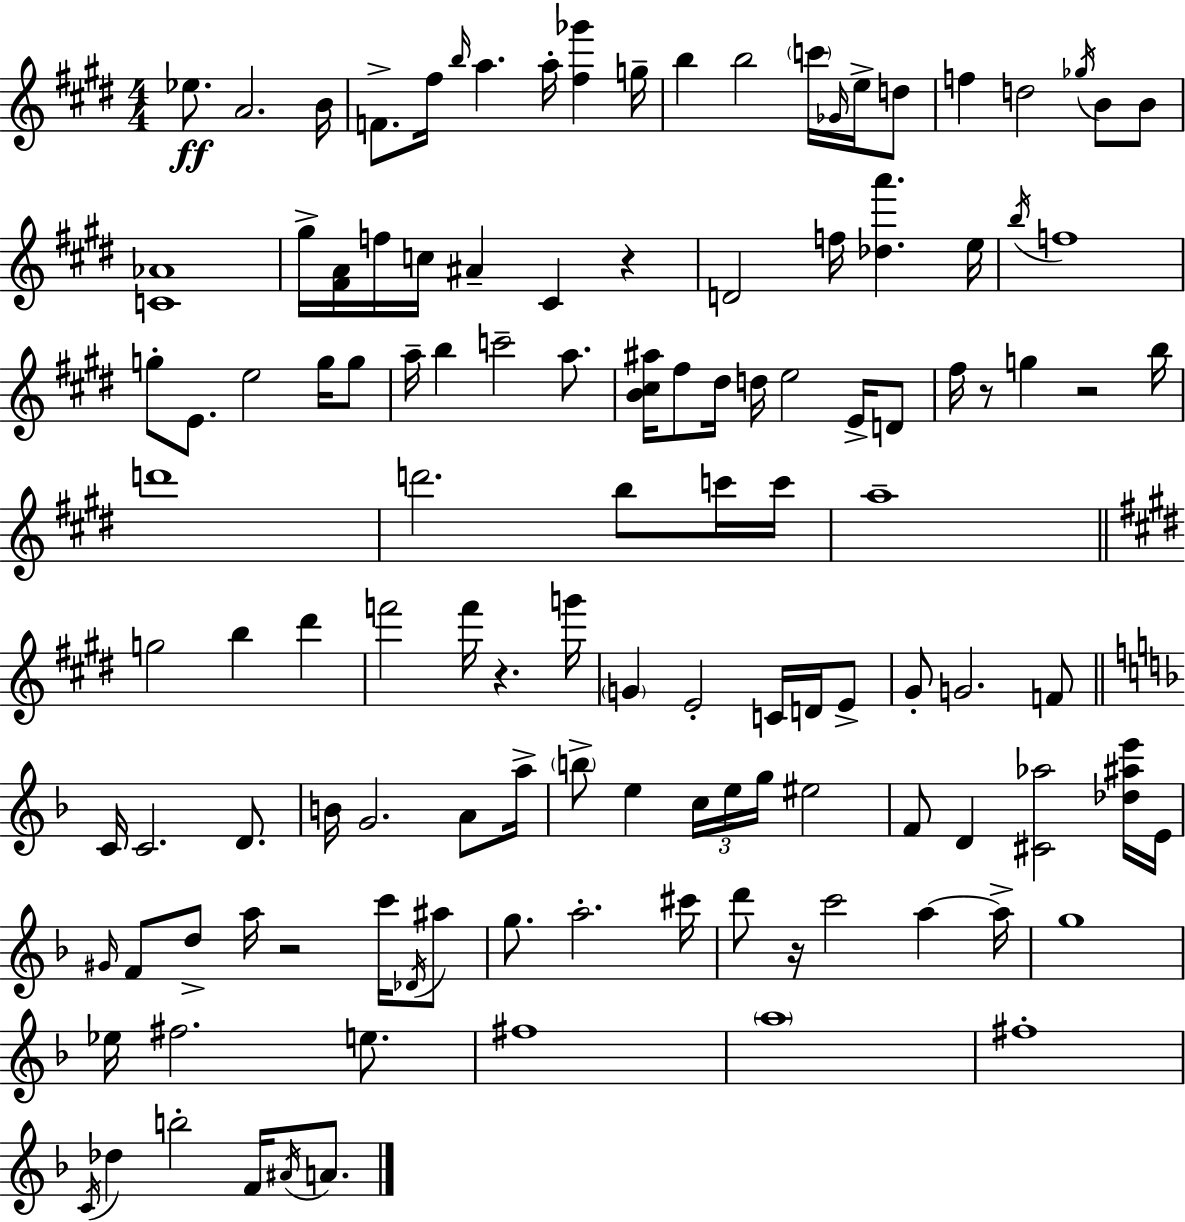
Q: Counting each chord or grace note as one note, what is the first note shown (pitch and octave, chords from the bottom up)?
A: Eb5